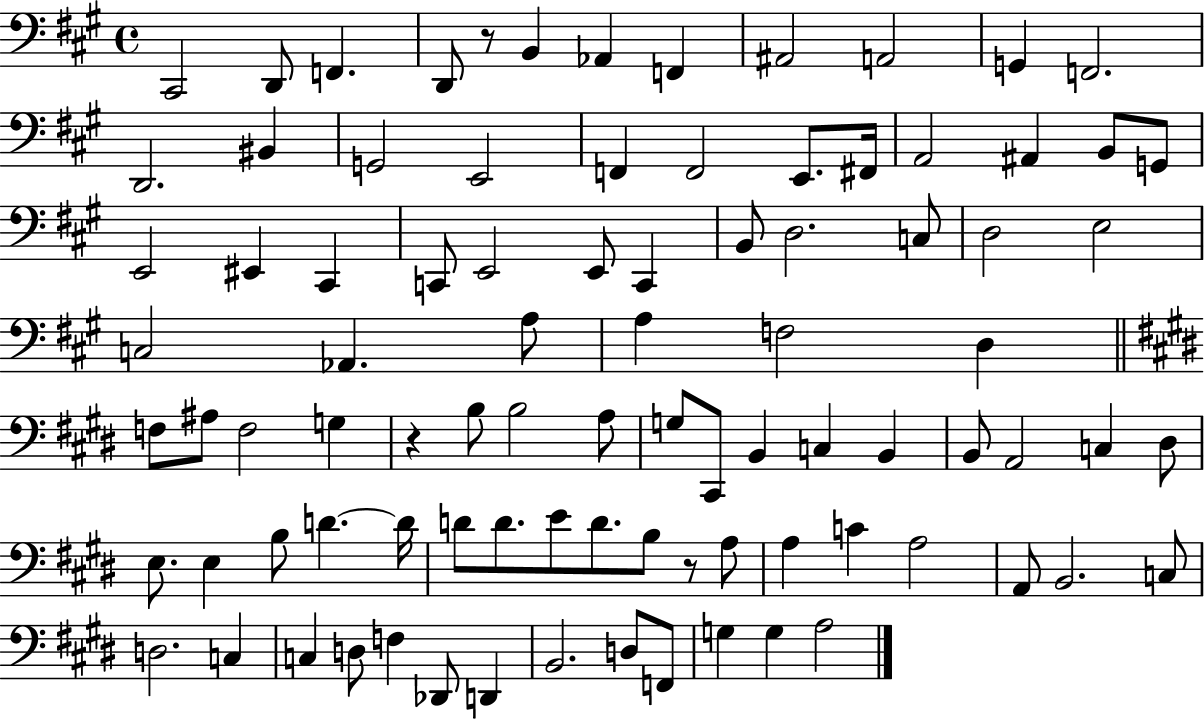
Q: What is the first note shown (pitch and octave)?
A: C#2